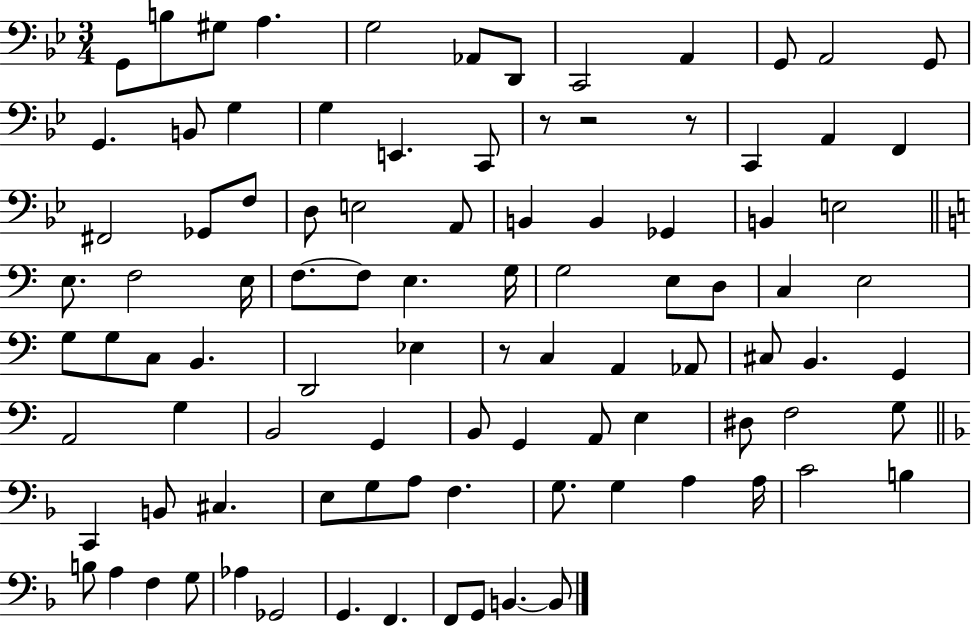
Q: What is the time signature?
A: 3/4